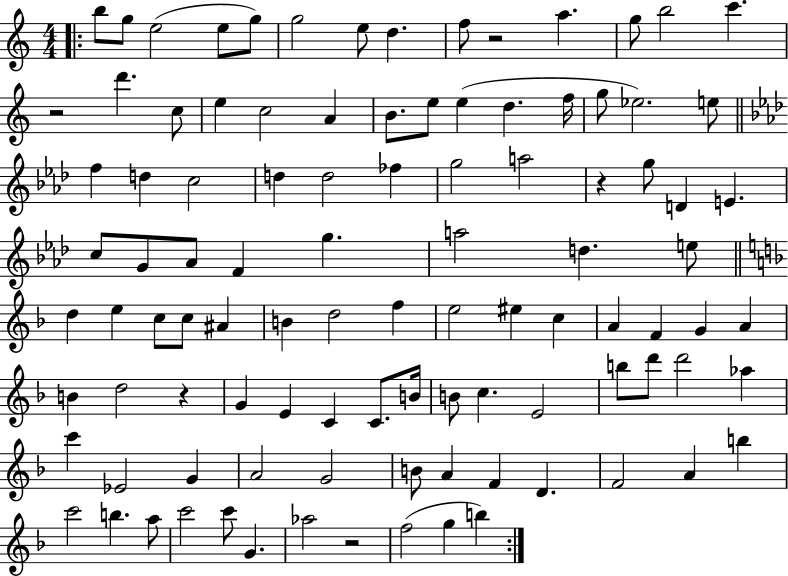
B5/e G5/e E5/h E5/e G5/e G5/h E5/e D5/q. F5/e R/h A5/q. G5/e B5/h C6/q. R/h D6/q. C5/e E5/q C5/h A4/q B4/e. E5/e E5/q D5/q. F5/s G5/e Eb5/h. E5/e F5/q D5/q C5/h D5/q D5/h Fb5/q G5/h A5/h R/q G5/e D4/q E4/q. C5/e G4/e Ab4/e F4/q G5/q. A5/h D5/q. E5/e D5/q E5/q C5/e C5/e A#4/q B4/q D5/h F5/q E5/h E#5/q C5/q A4/q F4/q G4/q A4/q B4/q D5/h R/q G4/q E4/q C4/q C4/e. B4/s B4/e C5/q. E4/h B5/e D6/e D6/h Ab5/q C6/q Eb4/h G4/q A4/h G4/h B4/e A4/q F4/q D4/q. F4/h A4/q B5/q C6/h B5/q. A5/e C6/h C6/e G4/q. Ab5/h R/h F5/h G5/q B5/q